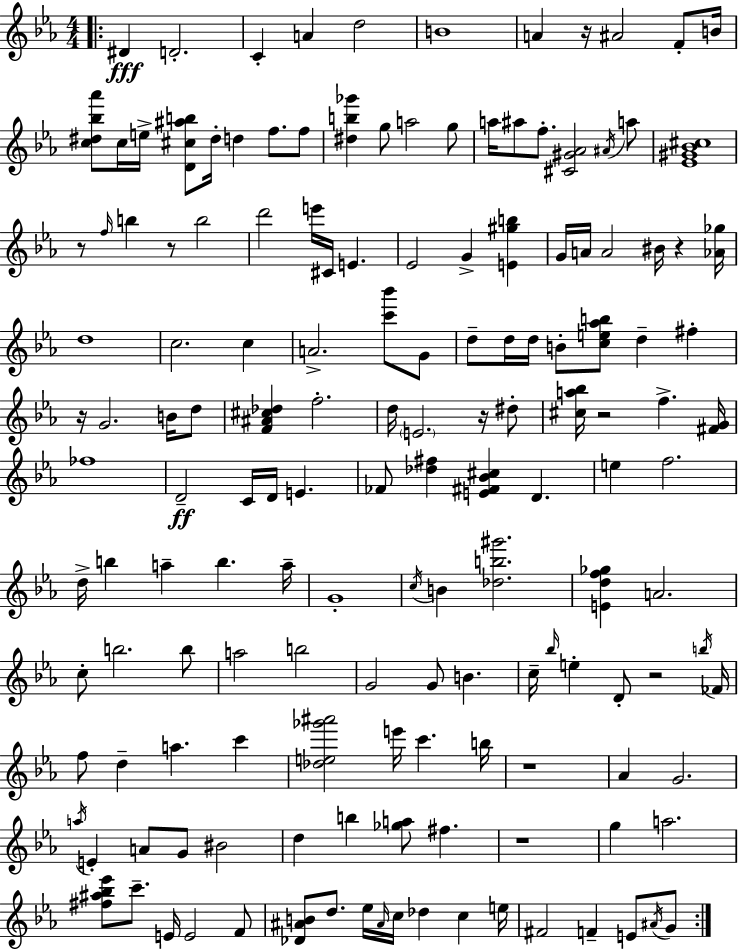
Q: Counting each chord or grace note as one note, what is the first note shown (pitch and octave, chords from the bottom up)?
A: D#4